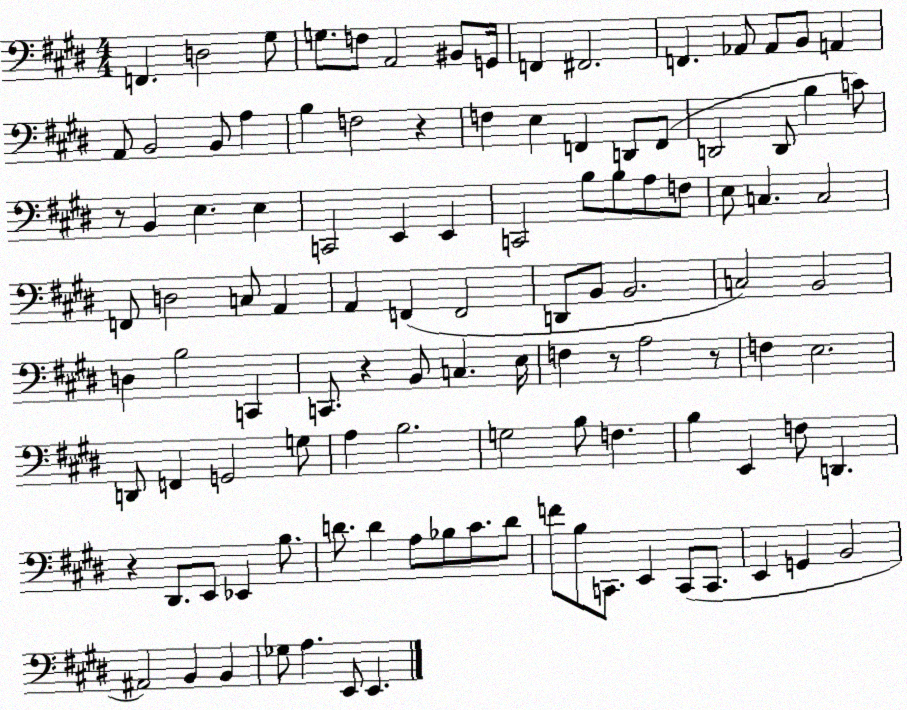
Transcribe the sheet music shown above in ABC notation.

X:1
T:
M:4/4
L:1/8
K:E clef=bass
=F,,3 =D,4 G, | =G,3/2 =F, A,,4 ^B,, =G,,/2 | =F,,2 ^F,,6 | =F,,3 _A,, _A,, B,, =A,,2 |
A,, B,,4 B,, A,2 | B,2 =F,4 z2 | =F,2 E,2 =F,,2 =D,, (=F,, | =D,,4 =D,, B,2 =C) |
z B,,2 E,3 E,2 | =C,,4 E,,2 E,,2 | =C,,4 B, B, A, =F, | E, =C,3 =C,4 |
=F,, =D,4 =C, A,,2 | A,,2 (=F,,2 =F,,4 | =D,, B,, B,,6 | =C,4) B,,4 |
=D,2 B,4 =C,,2 | =C,,3/2 z2 B,, =C,3 E,/2 | =F,2 z A,4 z | =F,2 E,6 |
=D,, =F,,2 =G,,4 =G, | A,2 B,6 | =G,4 B, =F,3 | B,2 E,,2 =F, =D,,3 |
z2 D,,3/2 E,, _E,,2 B,3/2 | =D3/2 =D2 A, _B, C3/2 =D | =F B, =C,,3/2 E,,2 (=C,, =C,,3/2 | E,,2 =G,,2 B,,4 |
^A,,4) B,,2 B,,2 | _G, A,3 E,, E,,3 |]